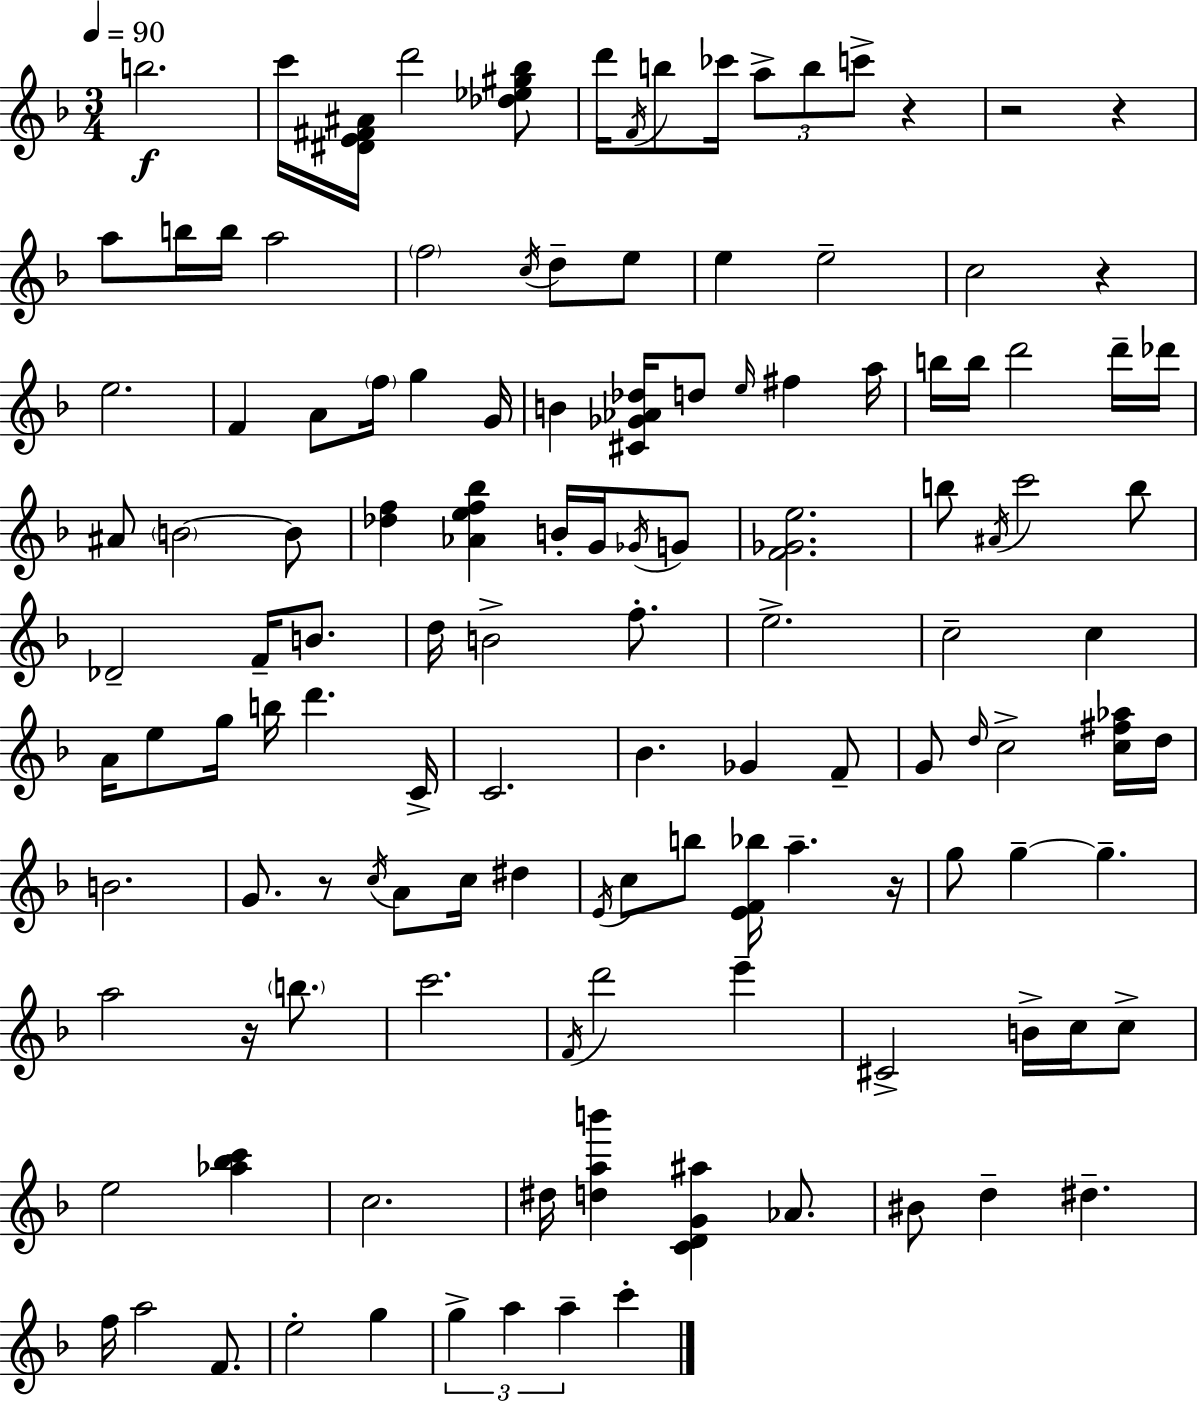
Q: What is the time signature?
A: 3/4